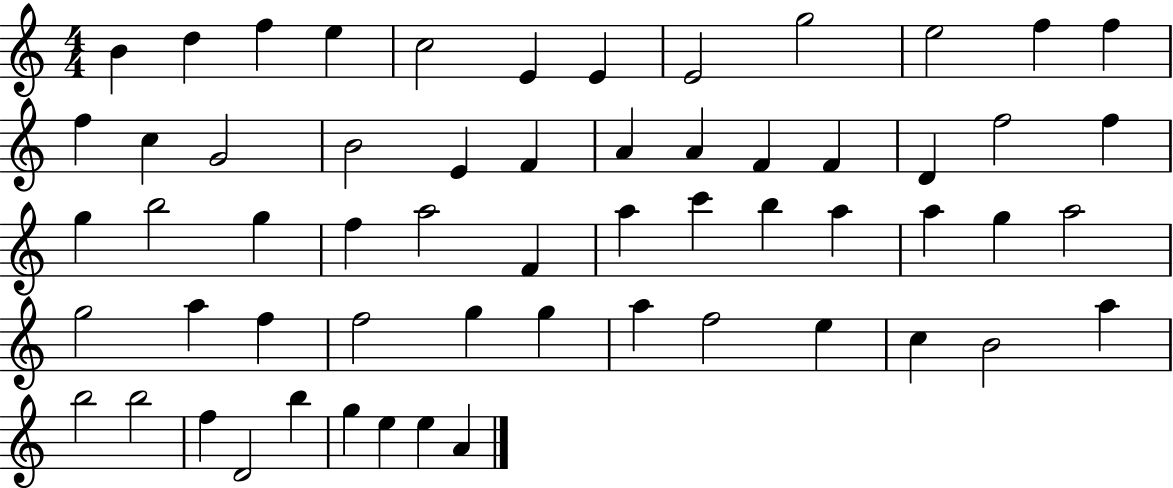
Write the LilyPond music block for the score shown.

{
  \clef treble
  \numericTimeSignature
  \time 4/4
  \key c \major
  b'4 d''4 f''4 e''4 | c''2 e'4 e'4 | e'2 g''2 | e''2 f''4 f''4 | \break f''4 c''4 g'2 | b'2 e'4 f'4 | a'4 a'4 f'4 f'4 | d'4 f''2 f''4 | \break g''4 b''2 g''4 | f''4 a''2 f'4 | a''4 c'''4 b''4 a''4 | a''4 g''4 a''2 | \break g''2 a''4 f''4 | f''2 g''4 g''4 | a''4 f''2 e''4 | c''4 b'2 a''4 | \break b''2 b''2 | f''4 d'2 b''4 | g''4 e''4 e''4 a'4 | \bar "|."
}